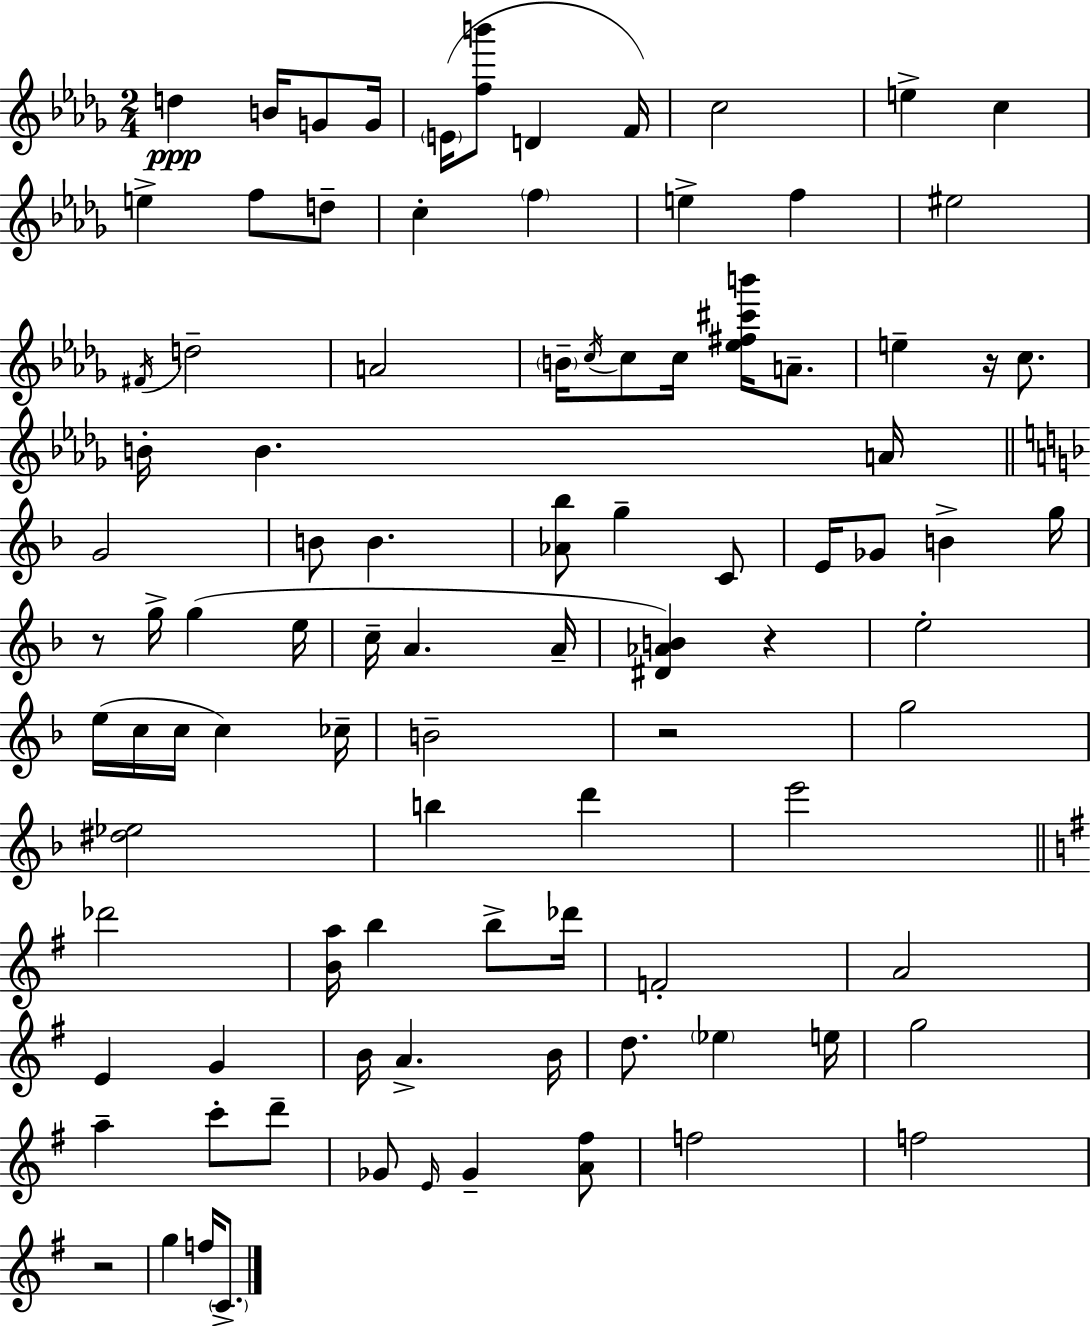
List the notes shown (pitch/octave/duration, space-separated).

D5/q B4/s G4/e G4/s E4/s [F5,B6]/e D4/q F4/s C5/h E5/q C5/q E5/q F5/e D5/e C5/q F5/q E5/q F5/q E#5/h {F#4/s} D5/h A4/h B4/s {C5/s} C5/e C5/s [Eb5,F#5,C#6,B6]/s A4/e. E5/q R/s C5/e. B4/s B4/q. A4/s G4/h B4/e B4/q. [Ab4,Bb5]/e G5/q C4/e E4/s Gb4/e B4/q G5/s R/e G5/s G5/q E5/s C5/s A4/q. A4/s [D#4,Ab4,B4]/q R/q E5/h E5/s C5/s C5/s C5/q Cb5/s B4/h R/h G5/h [D#5,Eb5]/h B5/q D6/q E6/h Db6/h [B4,A5]/s B5/q B5/e Db6/s F4/h A4/h E4/q G4/q B4/s A4/q. B4/s D5/e. Eb5/q E5/s G5/h A5/q C6/e D6/e Gb4/e {E4/s} Gb4/q [A4,F#5]/e F5/h F5/h R/h G5/q F5/s C4/e.